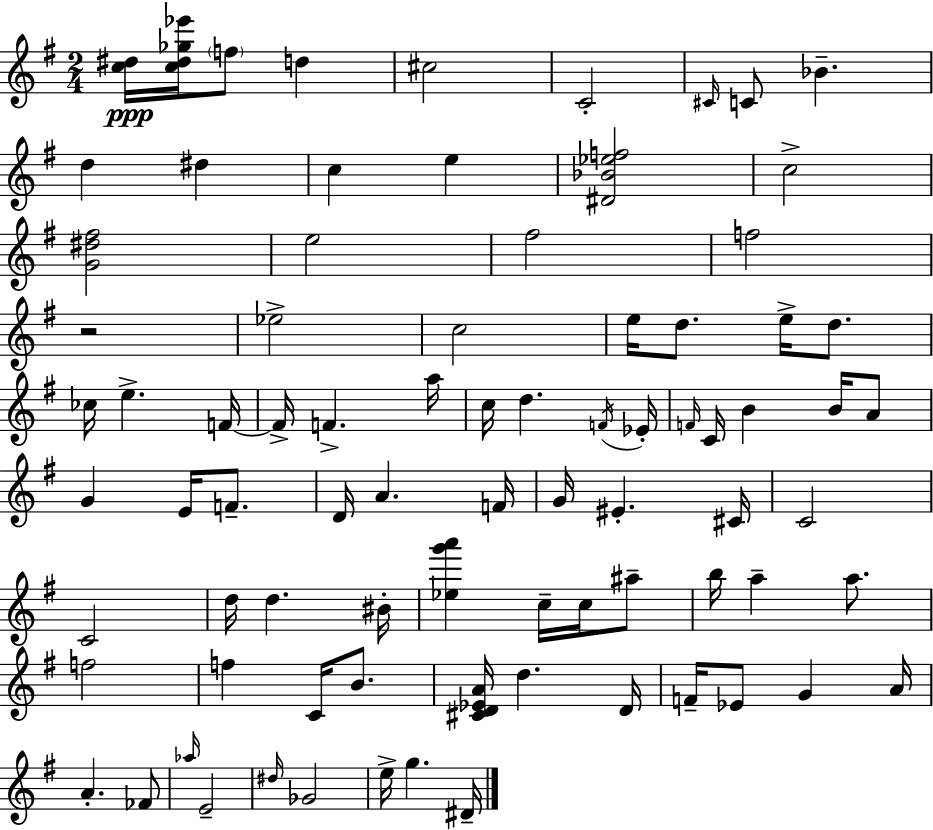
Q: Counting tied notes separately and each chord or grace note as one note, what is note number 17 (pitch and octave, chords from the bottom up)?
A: E5